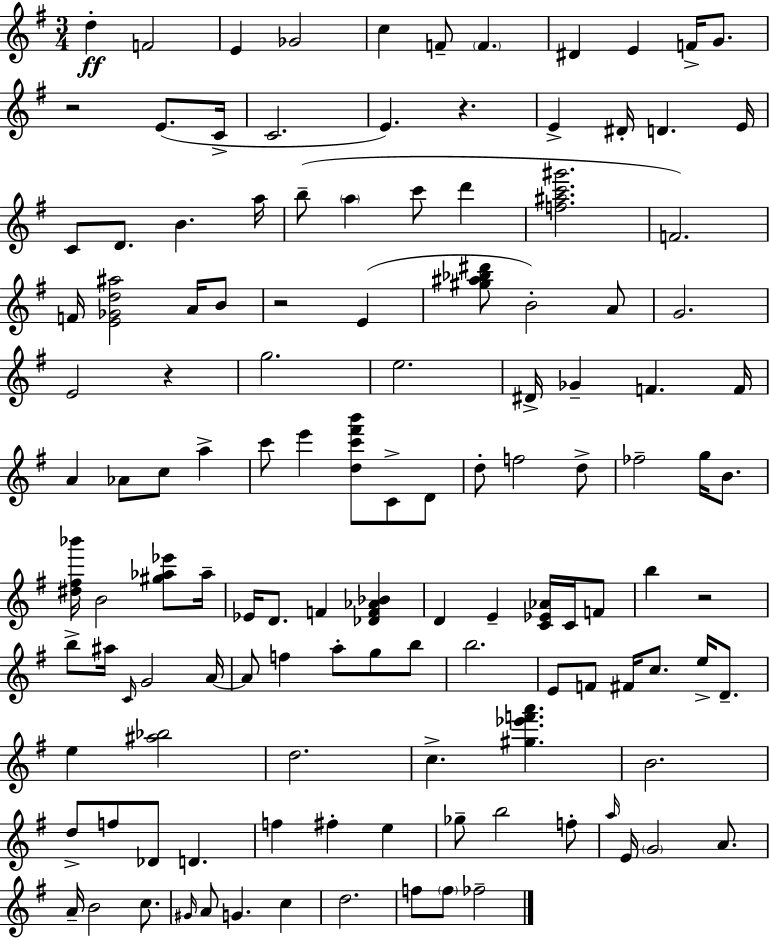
D5/q F4/h E4/q Gb4/h C5/q F4/e F4/q. D#4/q E4/q F4/s G4/e. R/h E4/e. C4/s C4/h. E4/q. R/q. E4/q D#4/s D4/q. E4/s C4/e D4/e. B4/q. A5/s B5/e A5/q C6/e D6/q [F5,A#5,C6,G#6]/h. F4/h. F4/s [E4,Gb4,D5,A#5]/h A4/s B4/e R/h E4/q [G#5,A#5,Bb5,D#6]/e B4/h A4/e G4/h. E4/h R/q G5/h. E5/h. D#4/s Gb4/q F4/q. F4/s A4/q Ab4/e C5/e A5/q C6/e E6/q [D5,C6,F#6,B6]/e C4/e D4/e D5/e F5/h D5/e Fb5/h G5/s B4/e. [D#5,F#5,Bb6]/s B4/h [G#5,Ab5,Eb6]/e Ab5/s Eb4/s D4/e. F4/q [Db4,F4,Ab4,Bb4]/q D4/q E4/q [C4,Eb4,Ab4]/s C4/s F4/e B5/q R/h B5/e A#5/s {C4/s} G4/h A4/s A4/e F5/q A5/e G5/e B5/e B5/h. E4/e F4/e F#4/s C5/e. E5/s D4/e. E5/q [A#5,Bb5]/h D5/h. C5/q. [G#5,Eb6,F6,A6]/q. B4/h. D5/e F5/e Db4/e D4/q. F5/q F#5/q E5/q Gb5/e B5/h F5/e {A5/s} E4/s G4/h A4/e. A4/s B4/h C5/e. {G#4/s} A4/e G4/q. C5/q D5/h. F5/e F5/e Fb5/h